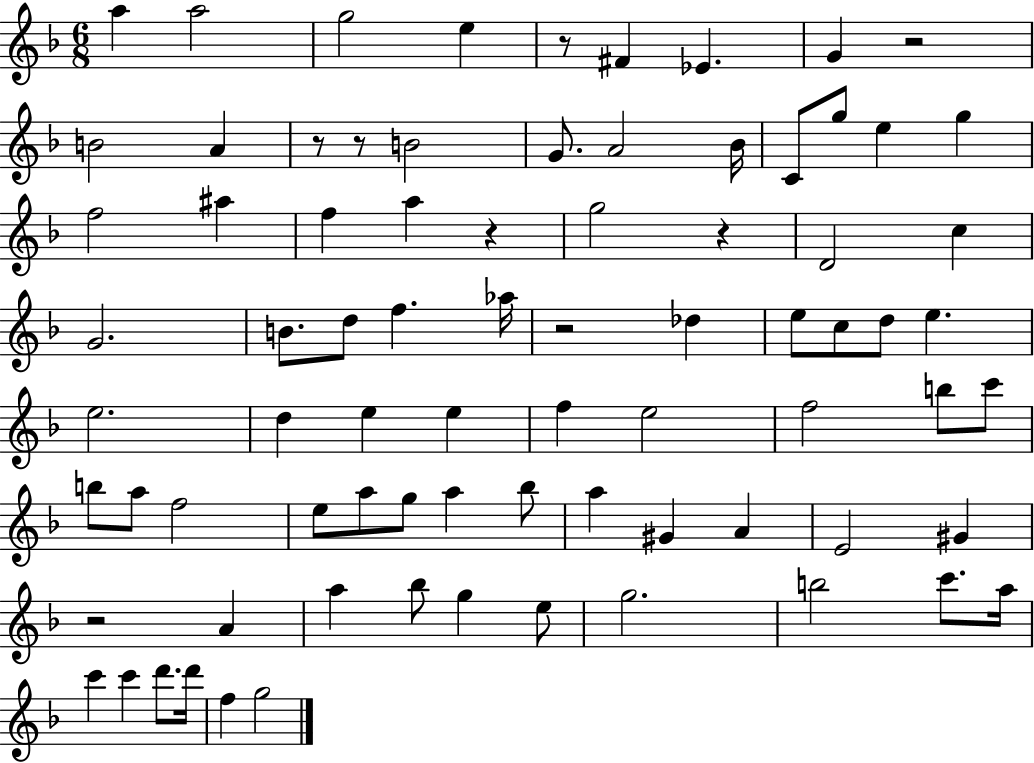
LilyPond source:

{
  \clef treble
  \numericTimeSignature
  \time 6/8
  \key f \major
  a''4 a''2 | g''2 e''4 | r8 fis'4 ees'4. | g'4 r2 | \break b'2 a'4 | r8 r8 b'2 | g'8. a'2 bes'16 | c'8 g''8 e''4 g''4 | \break f''2 ais''4 | f''4 a''4 r4 | g''2 r4 | d'2 c''4 | \break g'2. | b'8. d''8 f''4. aes''16 | r2 des''4 | e''8 c''8 d''8 e''4. | \break e''2. | d''4 e''4 e''4 | f''4 e''2 | f''2 b''8 c'''8 | \break b''8 a''8 f''2 | e''8 a''8 g''8 a''4 bes''8 | a''4 gis'4 a'4 | e'2 gis'4 | \break r2 a'4 | a''4 bes''8 g''4 e''8 | g''2. | b''2 c'''8. a''16 | \break c'''4 c'''4 d'''8. d'''16 | f''4 g''2 | \bar "|."
}